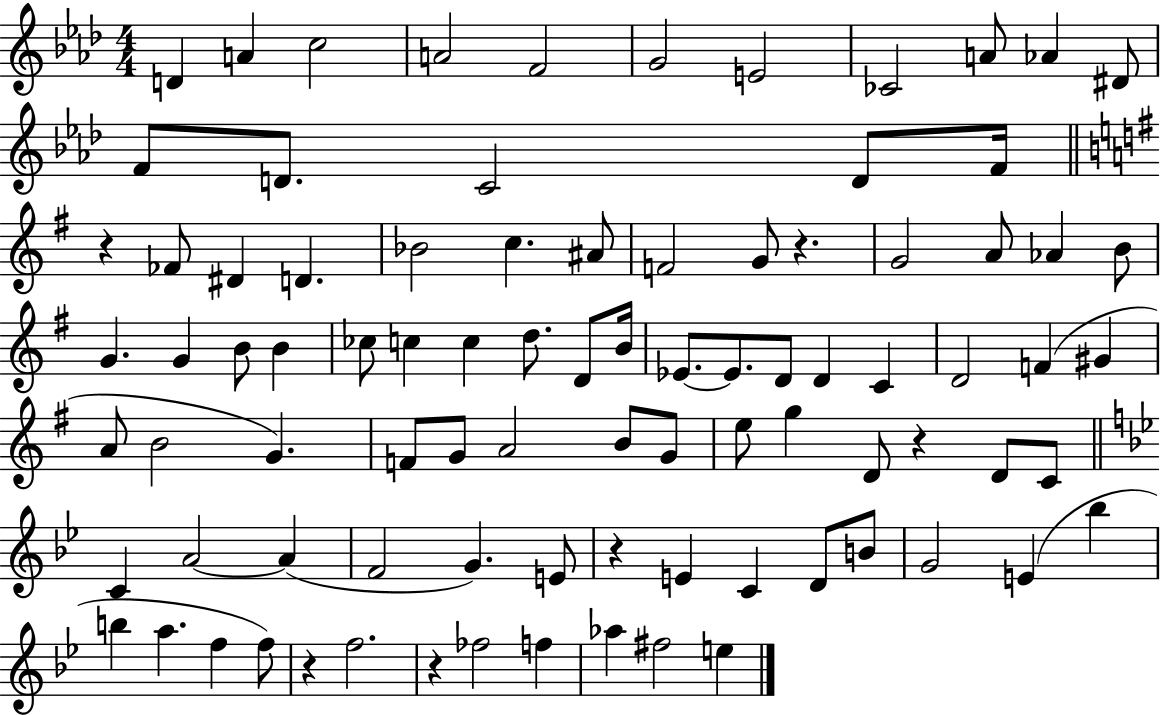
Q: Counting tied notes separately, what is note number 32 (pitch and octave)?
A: B4